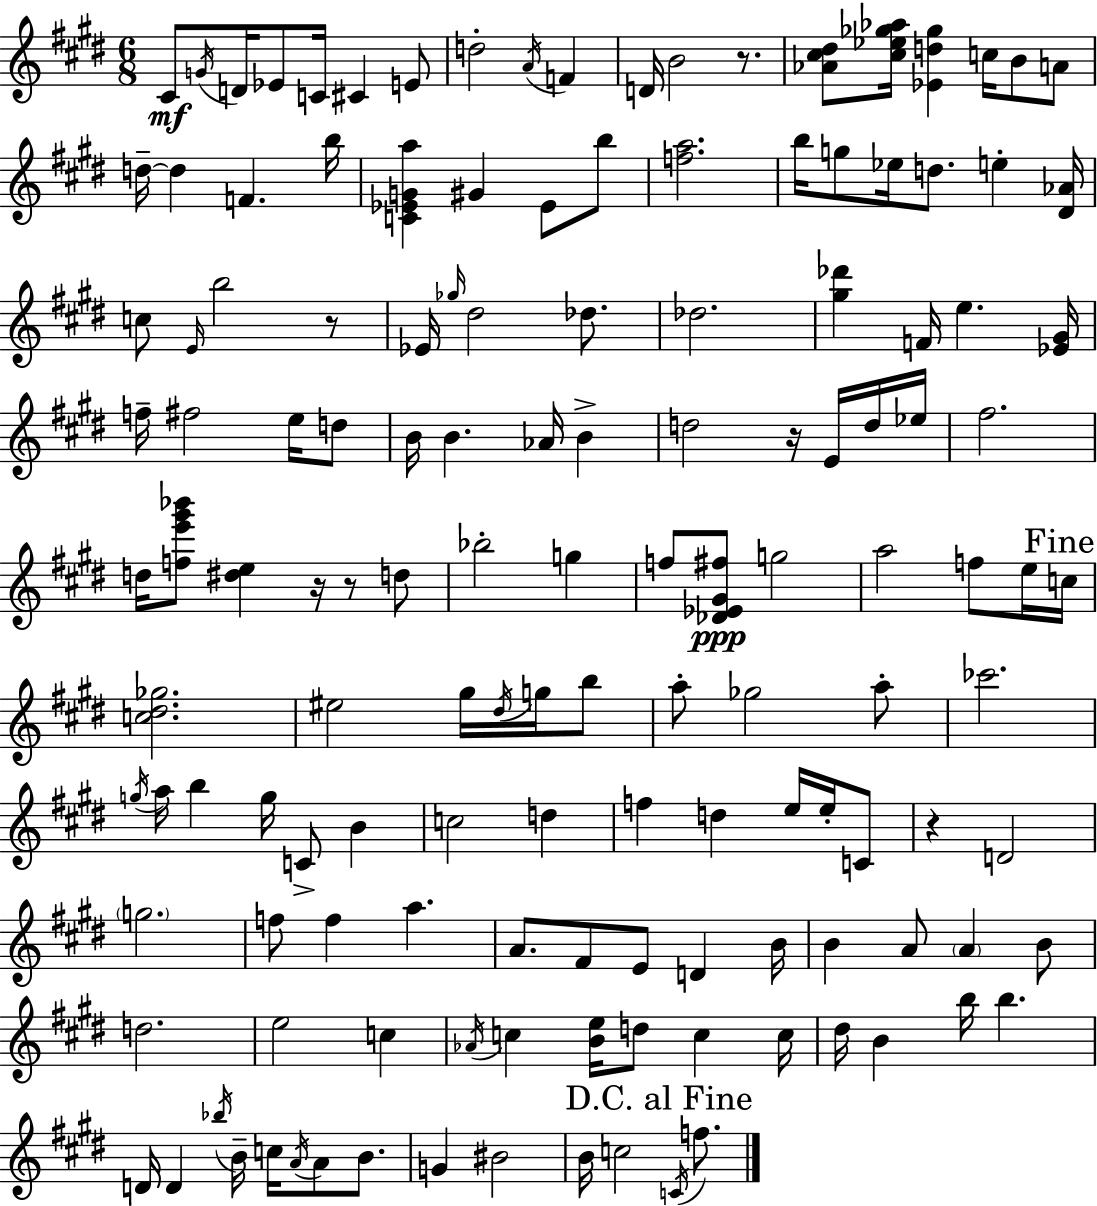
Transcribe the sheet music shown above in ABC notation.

X:1
T:
M:6/8
L:1/8
K:E
!mf!C {/=G/2} =D/2 _E =C/2 ^C2 =E | .=d4 {/A/2} =F2 | =D/2 B4 z3/2 | [_Acd] [c_e_g_a]/2 [_E=d_g]2 =c/2 B =A |
!tenuto!=d/2- =d2 =F3 b/2 | [=C_E=Ga]2 ^G2 _E b | [=fa]6 | b/2 =g _e/2 =d3/2 .=e2 [^D_A]/2 |
=c {E/2} b4 z | _E/2 {_g/2} d4 _d3/2 | _d6 | [g_d']2 =F/2 e3 [_EG]/2 |
!tenuto!=f/2 ^f4 e/2 =d | B/2 B3 _A/2 !accent!B2 | =d4 z/2 E/2 =d/2 _e/2 | f6 |
=d/2 [=fe'g'_b'] [^de]2 z/2 z =d | ._b4 =g2 | =f !ppp![_D_EG^f] =g4 | a4 =f e/2 =c/2 "^Fine"|
[=cd_g]6 | ^e4 g/2 {/d/2} =g/2 b | .a _g4 .a | _c'6 |
{/=g/2} a/2 b2 =g/2 !accent!=C B2 | =c4 =d2 | =f2 =d2 e/2 .e/2 =C | z2 =D4 |
=g6 | =f =f2 a3 | A3/2 F E =D2 B/2 | B2 A A2 B |
=d6 | e4 =c2 | {/_A/2} =c2 [Be]/2 =d =c2 =c/2 | d/2 B2 b/2 b3 |
=D/2 =D2 {/_b/2} !tenuto!=B/2 =c/2 {/A/2} A =B3/2 | =G2 ^B4 | B/2 =c4 {/=C/2} =f3/2 "^D.C. al Fine"|]